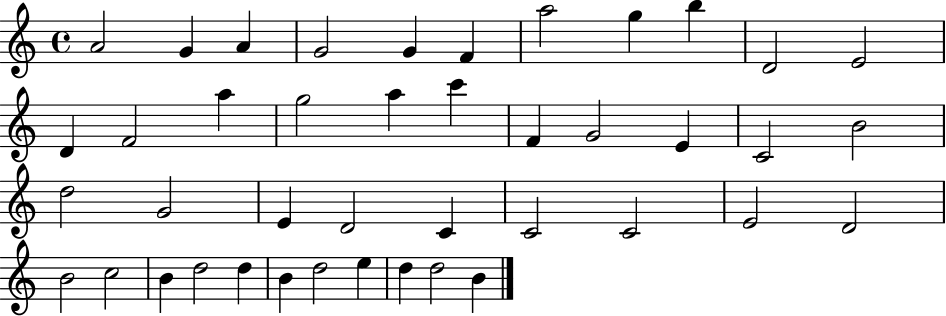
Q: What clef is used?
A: treble